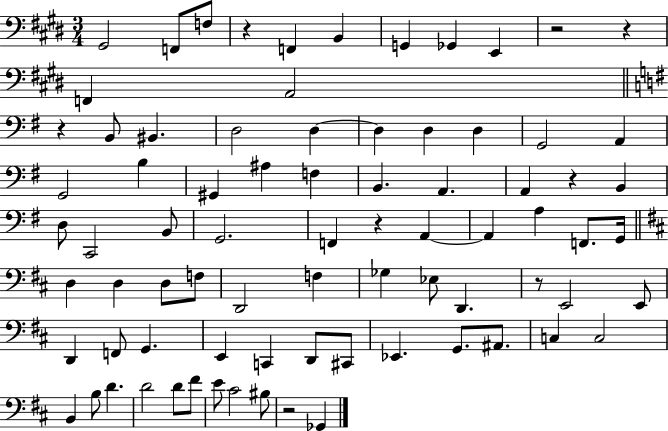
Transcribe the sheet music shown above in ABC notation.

X:1
T:
M:3/4
L:1/8
K:E clef=bass
G,,4 =F,, =F, | z2 =F,,2 B,,2 | =G,,2 _G,,2 E,,2 | z4 z2 |
=F,,2 A,,4 ||
K:Em clef=bass
z2 B,, ^B,,3 | D,4 D,2- | D,2 D,2 D,2 | G,,4 A,,2 |
G,,4 B,2 | ^G,,2 ^A,2 =F,2 | B,,3 A,,3 | A,,2 z2 B,,2 |
D, C,,4 B,, | G,,6 | =F,,2 z2 A,,2- | A,,2 A,2 =F,,3/2 G,,/2 ||
K:Bm clef=bass
D,2 D,2 D, =F, | D,,4 =F,2 | _G,2 _E, D,,3 | z E,,4 E,, |
D,,2 =F,, G,,3 | E,,2 =C,,2 D,, ^C,, | _E,,3 G,,3/2 ^A,,3/2 | =C,2 =C,4 |
B,,2 B, D3 | D4 D F | E C4 ^B, | z4 _G,,2 |]